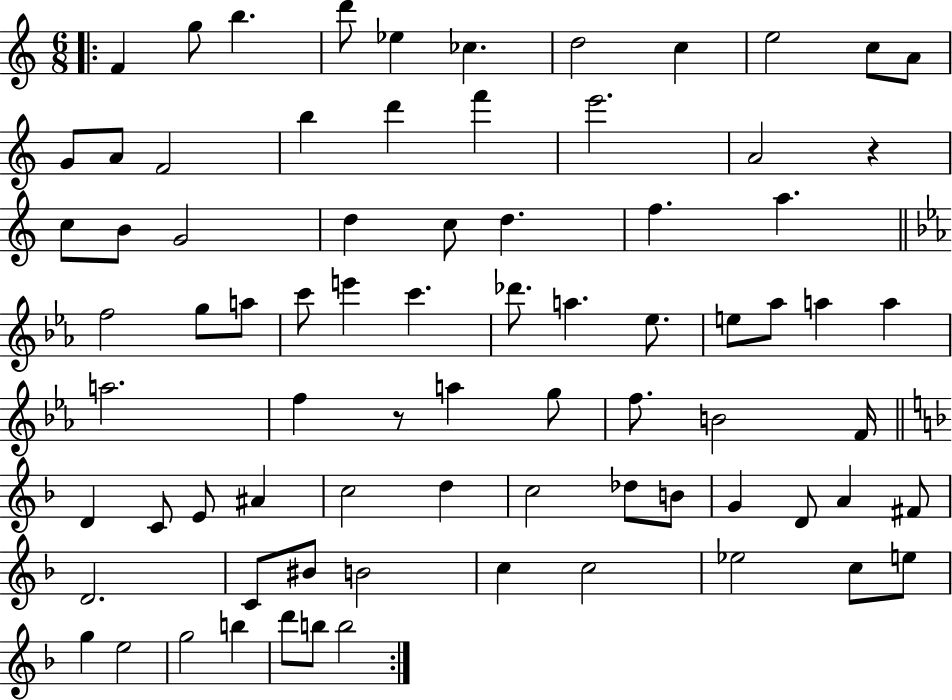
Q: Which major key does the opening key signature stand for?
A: C major